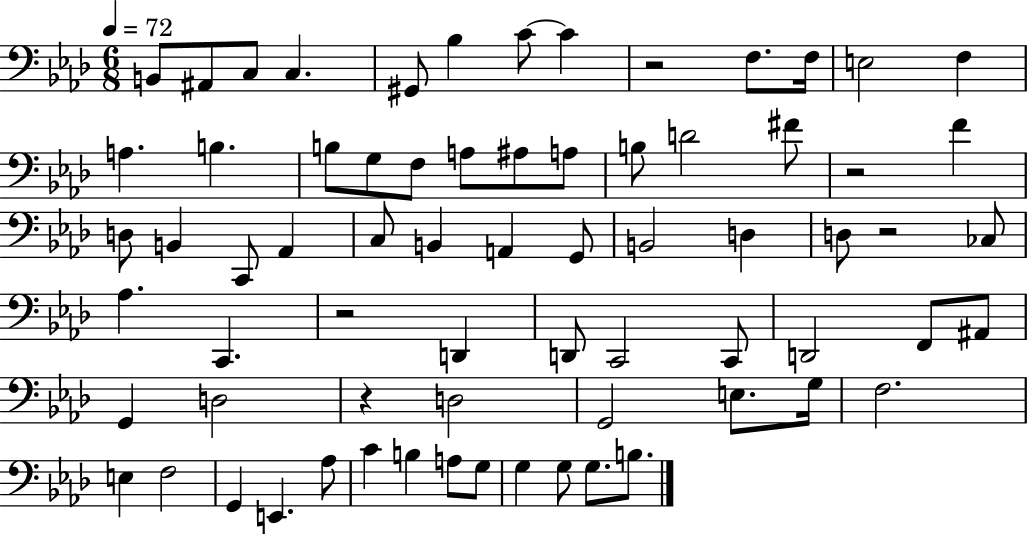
B2/e A#2/e C3/e C3/q. G#2/e Bb3/q C4/e C4/q R/h F3/e. F3/s E3/h F3/q A3/q. B3/q. B3/e G3/e F3/e A3/e A#3/e A3/e B3/e D4/h F#4/e R/h F4/q D3/e B2/q C2/e Ab2/q C3/e B2/q A2/q G2/e B2/h D3/q D3/e R/h Cb3/e Ab3/q. C2/q. R/h D2/q D2/e C2/h C2/e D2/h F2/e A#2/e G2/q D3/h R/q D3/h G2/h E3/e. G3/s F3/h. E3/q F3/h G2/q E2/q. Ab3/e C4/q B3/q A3/e G3/e G3/q G3/e G3/e. B3/e.